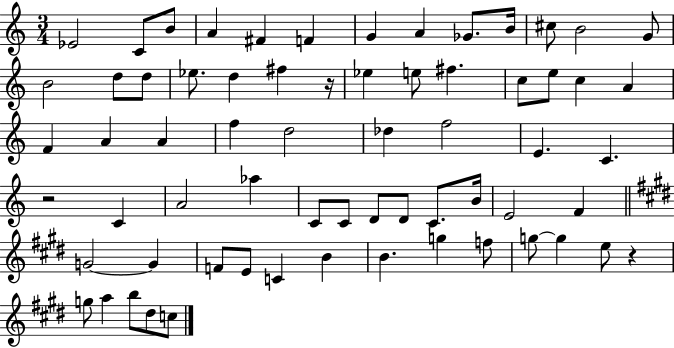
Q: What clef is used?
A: treble